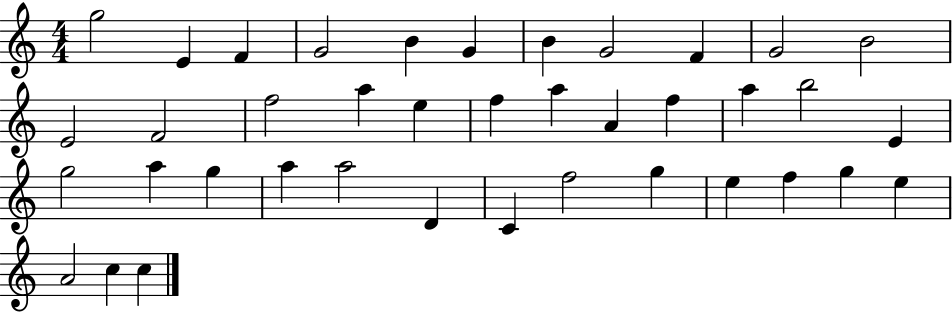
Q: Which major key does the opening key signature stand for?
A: C major